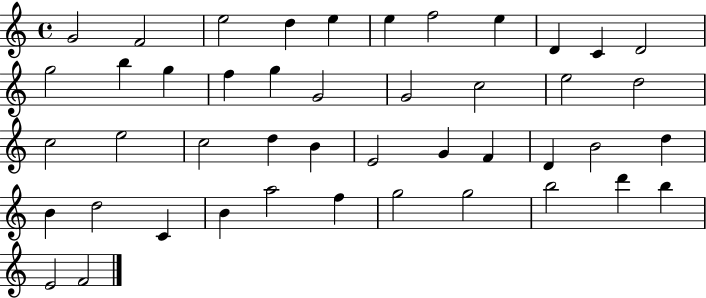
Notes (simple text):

G4/h F4/h E5/h D5/q E5/q E5/q F5/h E5/q D4/q C4/q D4/h G5/h B5/q G5/q F5/q G5/q G4/h G4/h C5/h E5/h D5/h C5/h E5/h C5/h D5/q B4/q E4/h G4/q F4/q D4/q B4/h D5/q B4/q D5/h C4/q B4/q A5/h F5/q G5/h G5/h B5/h D6/q B5/q E4/h F4/h